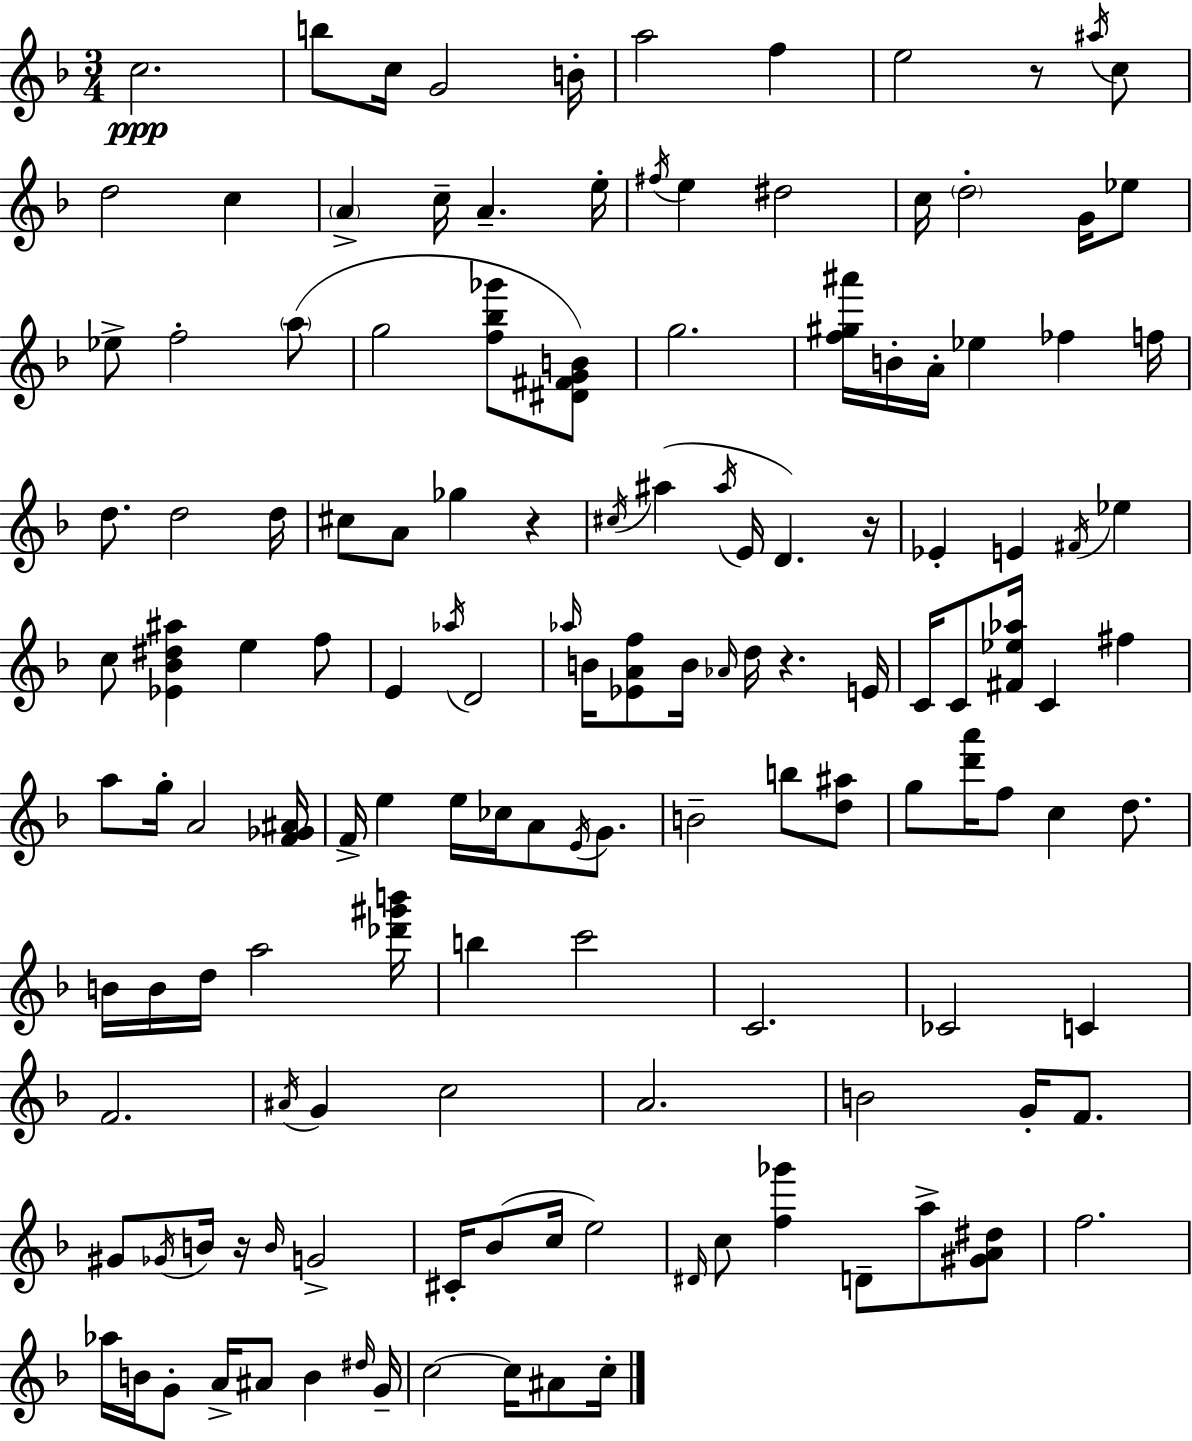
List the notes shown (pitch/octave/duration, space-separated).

C5/h. B5/e C5/s G4/h B4/s A5/h F5/q E5/h R/e {A#5/s} C5/e D5/h C5/q A4/q C5/s A4/q. E5/s {F#5/s} E5/q D#5/h C5/s D5/h G4/s Eb5/e Eb5/e F5/h A5/e G5/h [F5,Bb5,Gb6]/e [D#4,F#4,G4,B4]/e G5/h. [F5,G#5,A#6]/s B4/s A4/s Eb5/q Fb5/q F5/s D5/e. D5/h D5/s C#5/e A4/e Gb5/q R/q {C#5/s} A#5/q {A#5/s} E4/s D4/q. R/s Eb4/q E4/q {F#4/s} Eb5/q C5/e [Eb4,Bb4,D#5,A#5]/q E5/q F5/e E4/q {Ab5/s} D4/h {Ab5/s} B4/s [Eb4,A4,F5]/e B4/s {Ab4/s} D5/s R/q. E4/s C4/s C4/e [F#4,Eb5,Ab5]/s C4/q F#5/q A5/e G5/s A4/h [F4,Gb4,A#4]/s F4/s E5/q E5/s Cb5/s A4/e {E4/s} G4/e. B4/h B5/e [D5,A#5]/e G5/e [D6,A6]/s F5/e C5/q D5/e. B4/s B4/s D5/s A5/h [Db6,G#6,B6]/s B5/q C6/h C4/h. Cb4/h C4/q F4/h. {A#4/s} G4/q C5/h A4/h. B4/h G4/s F4/e. G#4/e {Gb4/s} B4/s R/s {B4/s} G4/h C#4/s Bb4/e C5/s E5/h {D#4/s} C5/e [F5,Gb6]/q D4/e A5/e [G#4,A4,D#5]/e F5/h. Ab5/s B4/s G4/e A4/s A#4/e B4/q {D#5/s} G4/s C5/h C5/s A#4/e C5/s